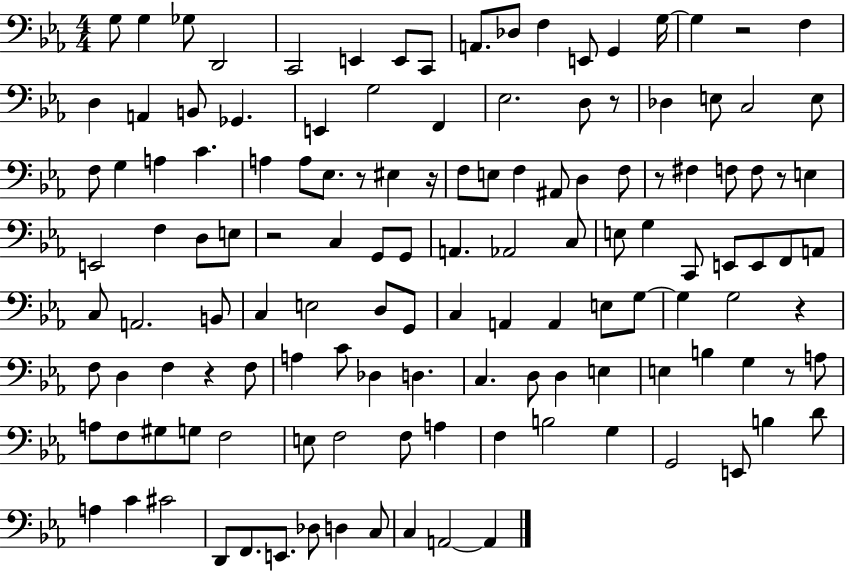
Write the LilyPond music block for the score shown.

{
  \clef bass
  \numericTimeSignature
  \time 4/4
  \key ees \major
  g8 g4 ges8 d,2 | c,2 e,4 e,8 c,8 | a,8. des8 f4 e,8 g,4 g16~ | g4 r2 f4 | \break d4 a,4 b,8 ges,4. | e,4 g2 f,4 | ees2. d8 r8 | des4 e8 c2 e8 | \break f8 g4 a4 c'4. | a4 a8 ees8. r8 eis4 r16 | f8 e8 f4 ais,8 d4 f8 | r8 fis4 f8 f8 r8 e4 | \break e,2 f4 d8 e8 | r2 c4 g,8 g,8 | a,4. aes,2 c8 | e8 g4 c,8 e,8 e,8 f,8 a,8 | \break c8 a,2. b,8 | c4 e2 d8 g,8 | c4 a,4 a,4 e8 g8~ | g4 g2 r4 | \break f8 d4 f4 r4 f8 | a4 c'8 des4 d4. | c4. d8 d4 e4 | e4 b4 g4 r8 a8 | \break a8 f8 gis8 g8 f2 | e8 f2 f8 a4 | f4 b2 g4 | g,2 e,8 b4 d'8 | \break a4 c'4 cis'2 | d,8 f,8. e,8. des8 d4 c8 | c4 a,2~ a,4 | \bar "|."
}